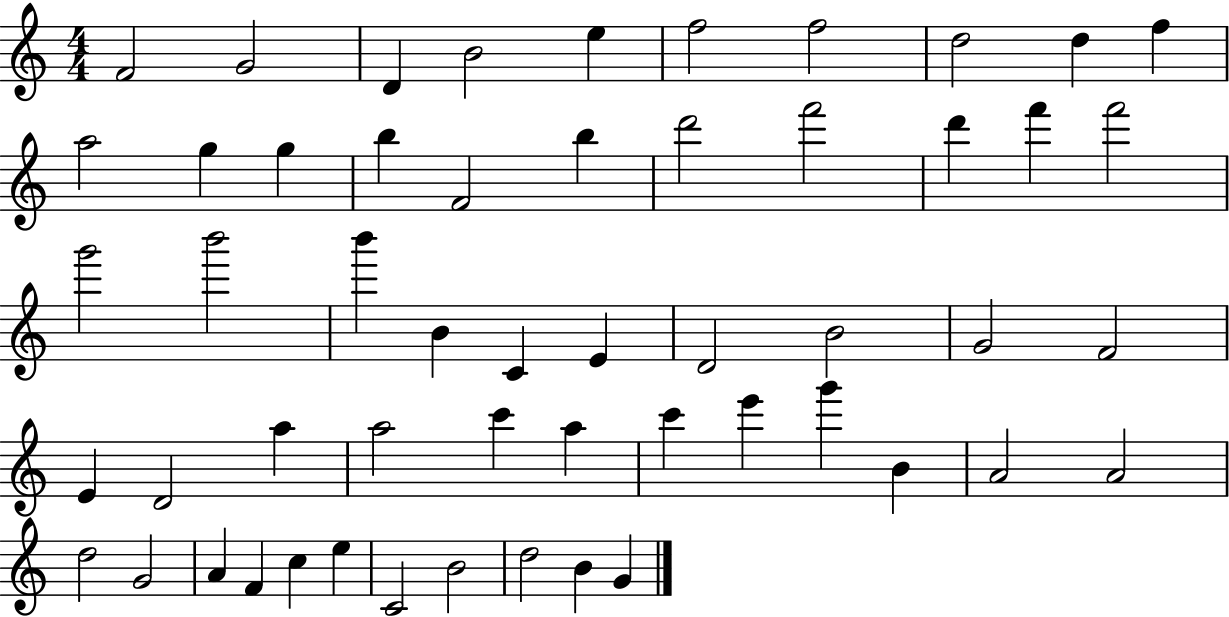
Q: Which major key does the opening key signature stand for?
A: C major